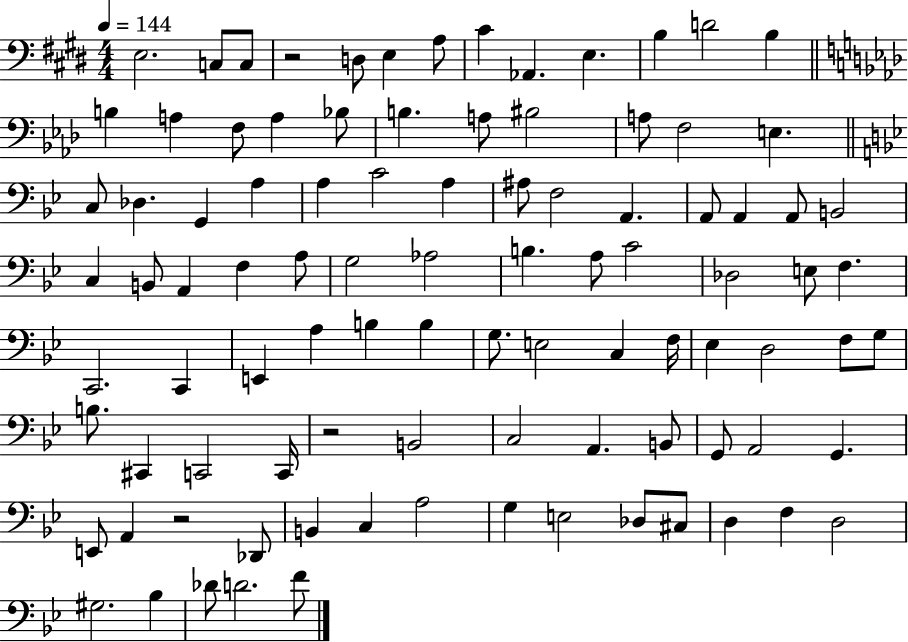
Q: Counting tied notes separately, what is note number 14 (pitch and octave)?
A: A3